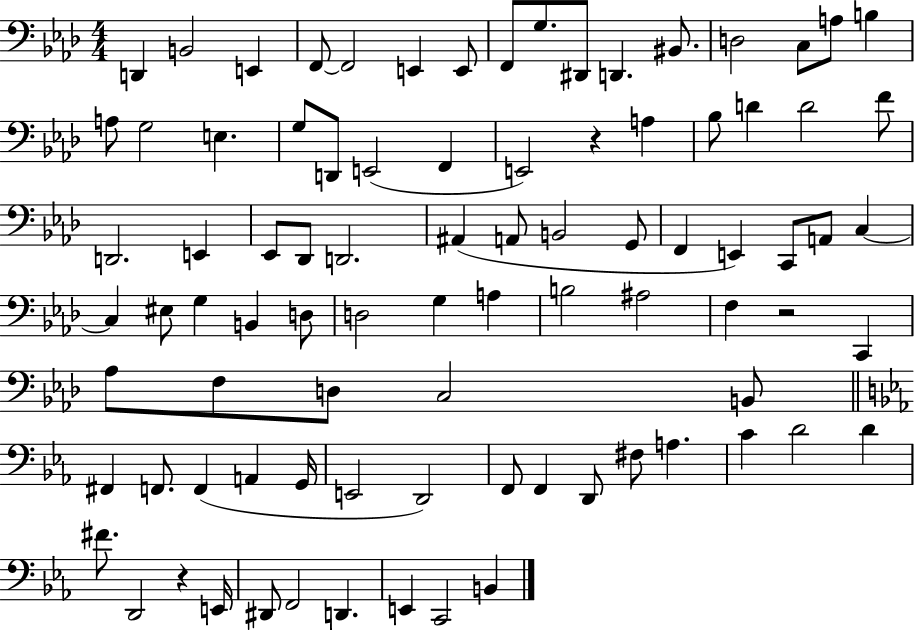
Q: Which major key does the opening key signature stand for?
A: Ab major